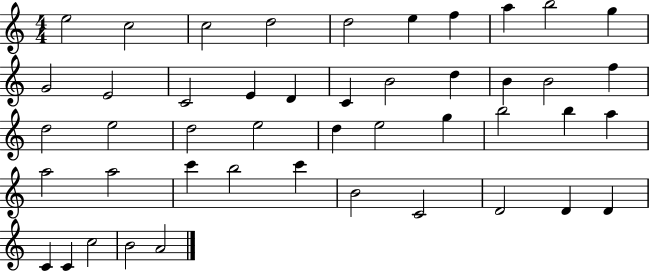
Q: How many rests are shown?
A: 0